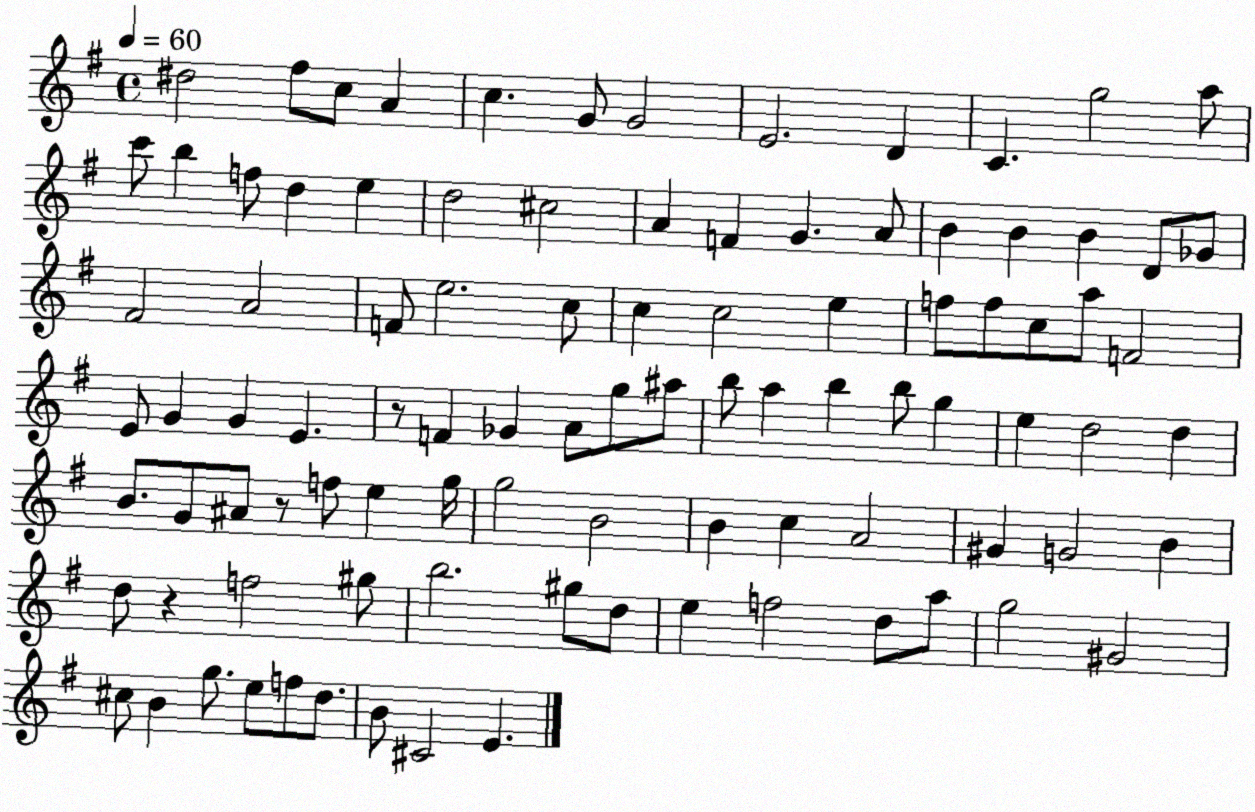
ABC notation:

X:1
T:
M:C
L:1/8
Q:1/4=60
K:G
^d4 f c A2 | c3 G G4 | E6 D2 | C3 g4 a |
c' b2 =f d2 e2 | d4 ^c4 | A2 =F2 G3 A | B2 B2 B2 D _G |
F4 A4 | =F e6 c | c2 c4 e2 | =f =f c a =F4 |
E G2 G2 E3 | z =F2 _G2 A =g ^a | b a2 b2 b g2 | e2 d4 d2 |
B3/2 G ^A z =f e2 g/2 | g4 B4 | B2 c2 A4 | ^G2 =G4 B2 |
d z2 =f4 ^g | b6 ^g d | e2 =f4 d a | g4 ^G4 |
^c B2 g3/2 e =f d3/2 | B ^C4 E3 |]